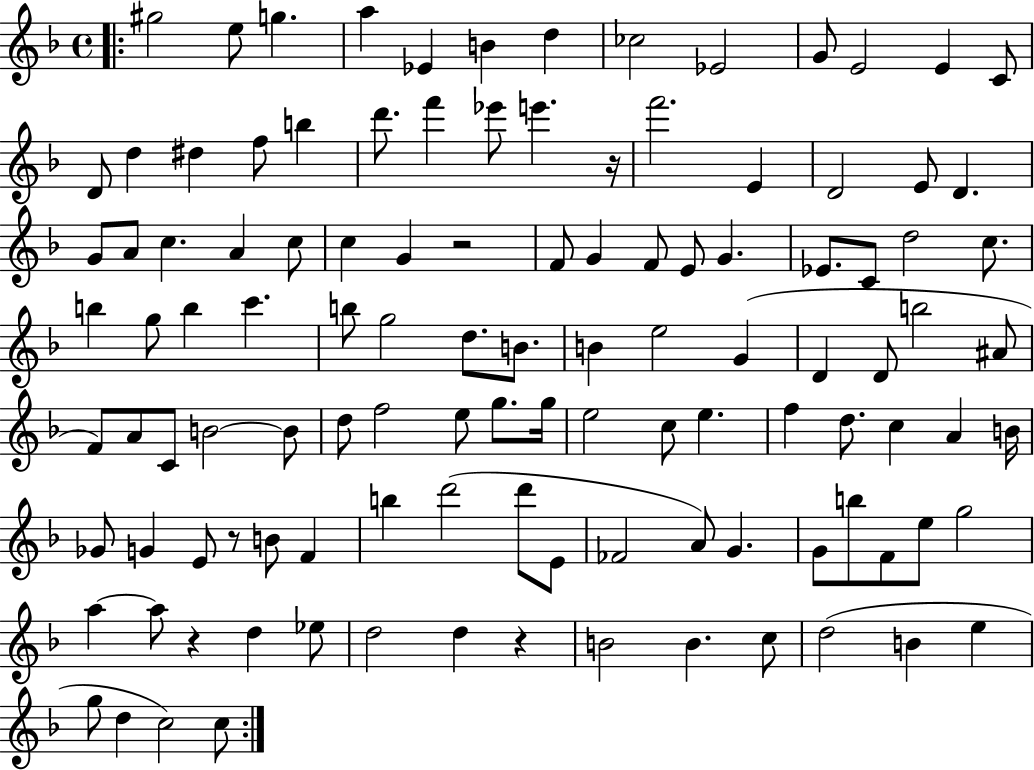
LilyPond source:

{
  \clef treble
  \time 4/4
  \defaultTimeSignature
  \key f \major
  \repeat volta 2 { \bar ".|:" gis''2 e''8 g''4. | a''4 ees'4 b'4 d''4 | ces''2 ees'2 | g'8 e'2 e'4 c'8 | \break d'8 d''4 dis''4 f''8 b''4 | d'''8. f'''4 ees'''8 e'''4. r16 | f'''2. e'4 | d'2 e'8 d'4. | \break g'8 a'8 c''4. a'4 c''8 | c''4 g'4 r2 | f'8 g'4 f'8 e'8 g'4. | ees'8. c'8 d''2 c''8. | \break b''4 g''8 b''4 c'''4. | b''8 g''2 d''8. b'8. | b'4 e''2 g'4( | d'4 d'8 b''2 ais'8 | \break f'8) a'8 c'8 b'2~ b'8 | d''8 f''2 e''8 g''8. g''16 | e''2 c''8 e''4. | f''4 d''8. c''4 a'4 b'16 | \break ges'8 g'4 e'8 r8 b'8 f'4 | b''4 d'''2( d'''8 e'8 | fes'2 a'8) g'4. | g'8 b''8 f'8 e''8 g''2 | \break a''4~ a''8 r4 d''4 ees''8 | d''2 d''4 r4 | b'2 b'4. c''8 | d''2( b'4 e''4 | \break g''8 d''4 c''2) c''8 | }
}